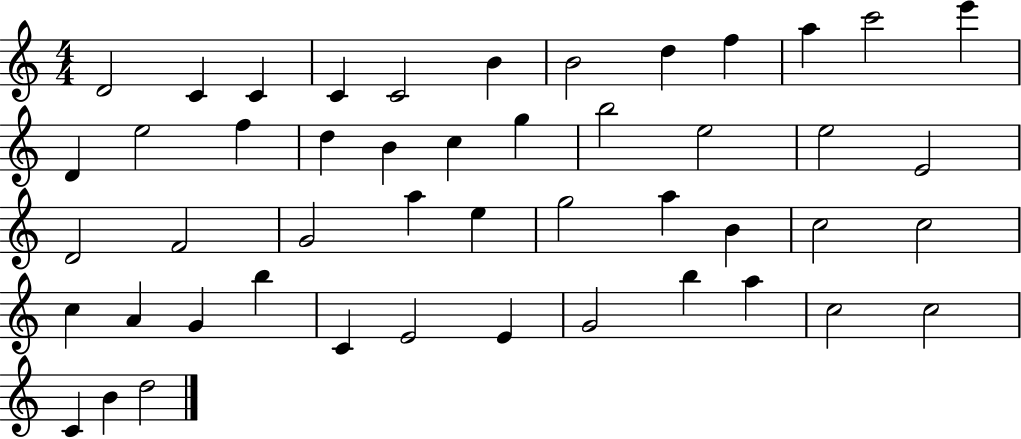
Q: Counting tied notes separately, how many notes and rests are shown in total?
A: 48